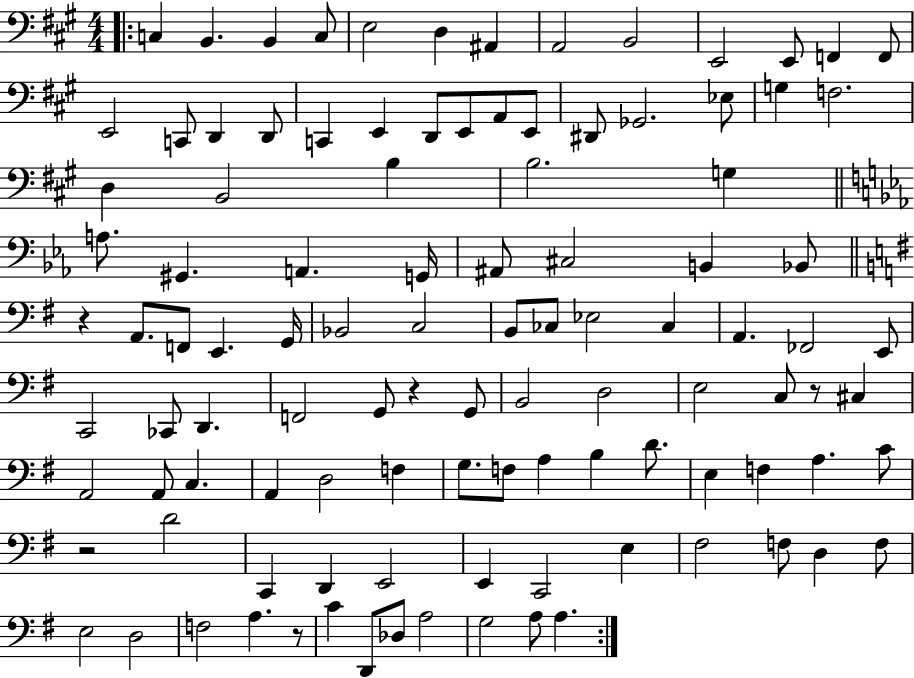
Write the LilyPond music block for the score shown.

{
  \clef bass
  \numericTimeSignature
  \time 4/4
  \key a \major
  \repeat volta 2 { \bar ".|:" c4 b,4. b,4 c8 | e2 d4 ais,4 | a,2 b,2 | e,2 e,8 f,4 f,8 | \break e,2 c,8 d,4 d,8 | c,4 e,4 d,8 e,8 a,8 e,8 | dis,8 ges,2. ees8 | g4 f2. | \break d4 b,2 b4 | b2. g4 | \bar "||" \break \key ees \major a8. gis,4. a,4. g,16 | ais,8 cis2 b,4 bes,8 | \bar "||" \break \key e \minor r4 a,8. f,8 e,4. g,16 | bes,2 c2 | b,8 ces8 ees2 ces4 | a,4. fes,2 e,8 | \break c,2 ces,8 d,4. | f,2 g,8 r4 g,8 | b,2 d2 | e2 c8 r8 cis4 | \break a,2 a,8 c4. | a,4 d2 f4 | g8. f8 a4 b4 d'8. | e4 f4 a4. c'8 | \break r2 d'2 | c,4 d,4 e,2 | e,4 c,2 e4 | fis2 f8 d4 f8 | \break e2 d2 | f2 a4. r8 | c'4 d,8 des8 a2 | g2 a8 a4. | \break }
}